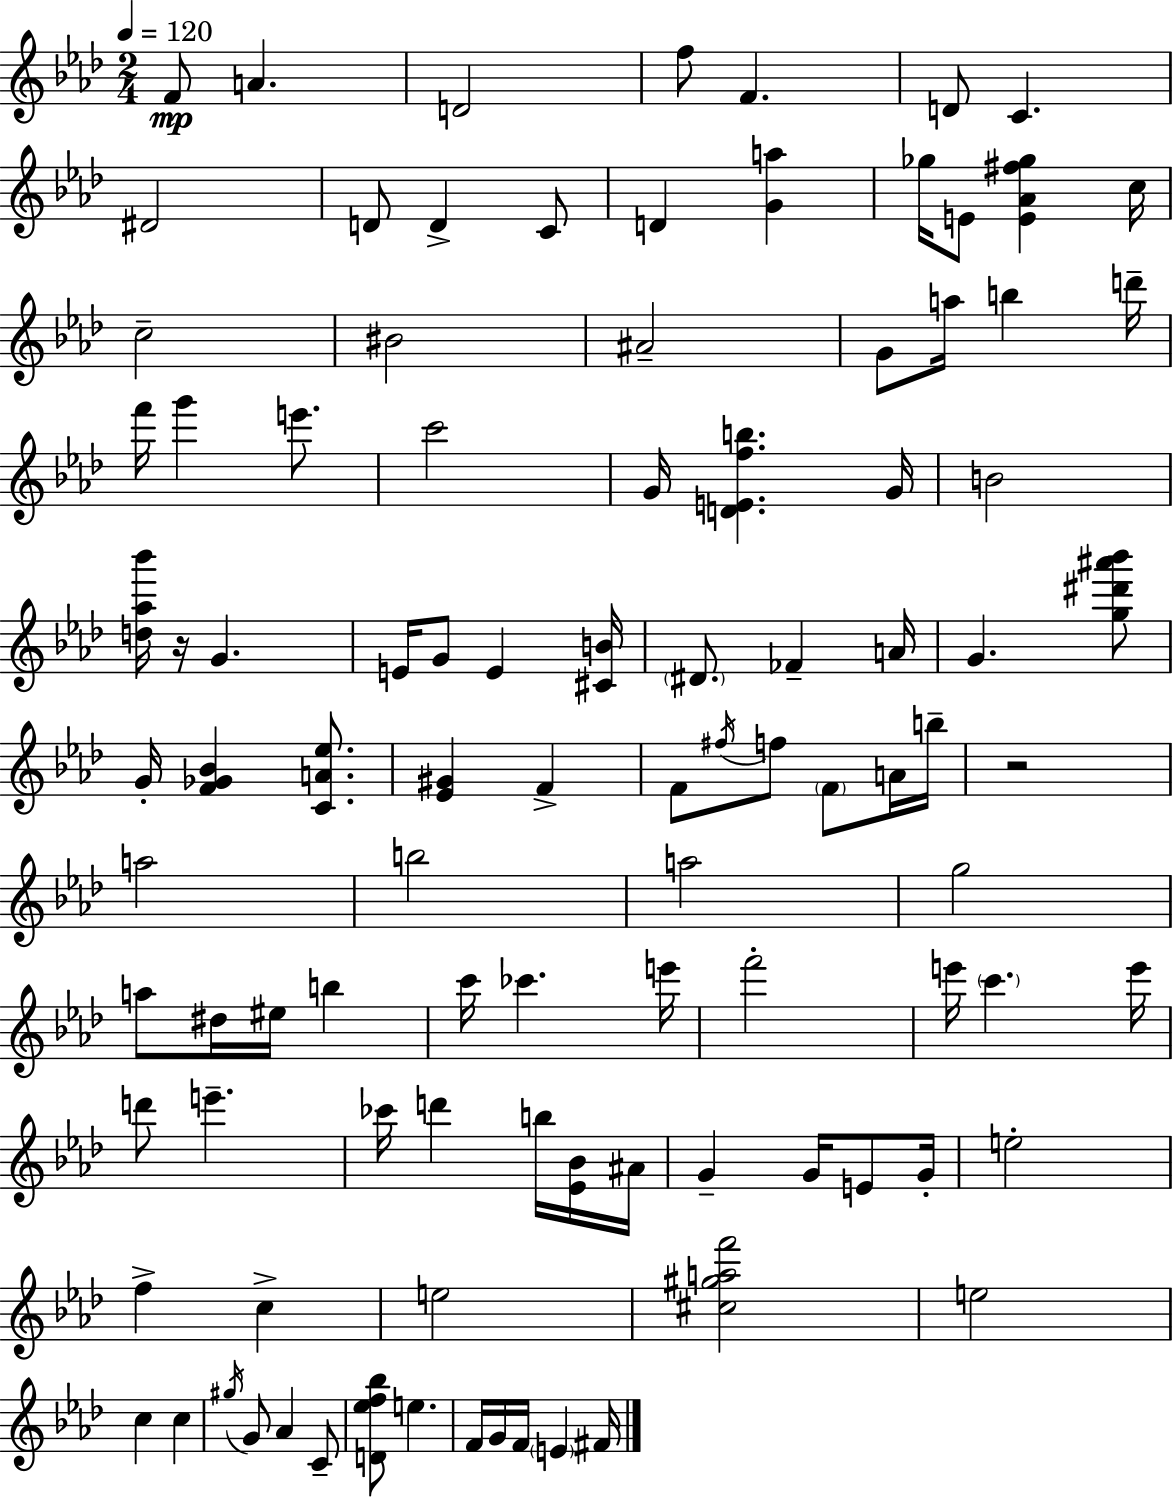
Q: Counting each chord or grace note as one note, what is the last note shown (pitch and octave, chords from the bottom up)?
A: F#4